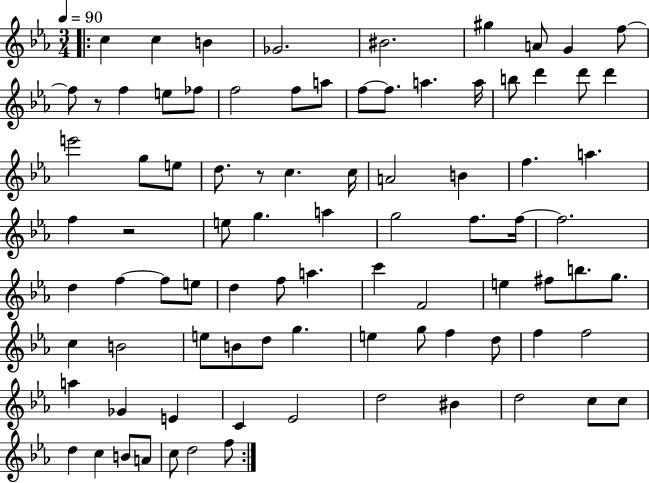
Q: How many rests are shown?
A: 3